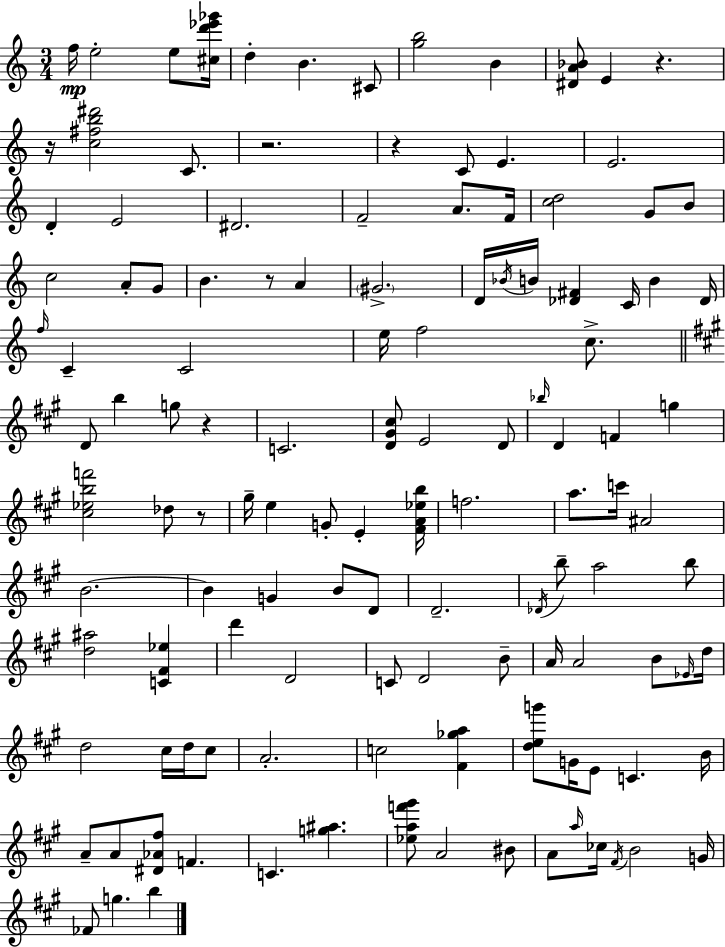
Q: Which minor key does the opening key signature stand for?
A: A minor